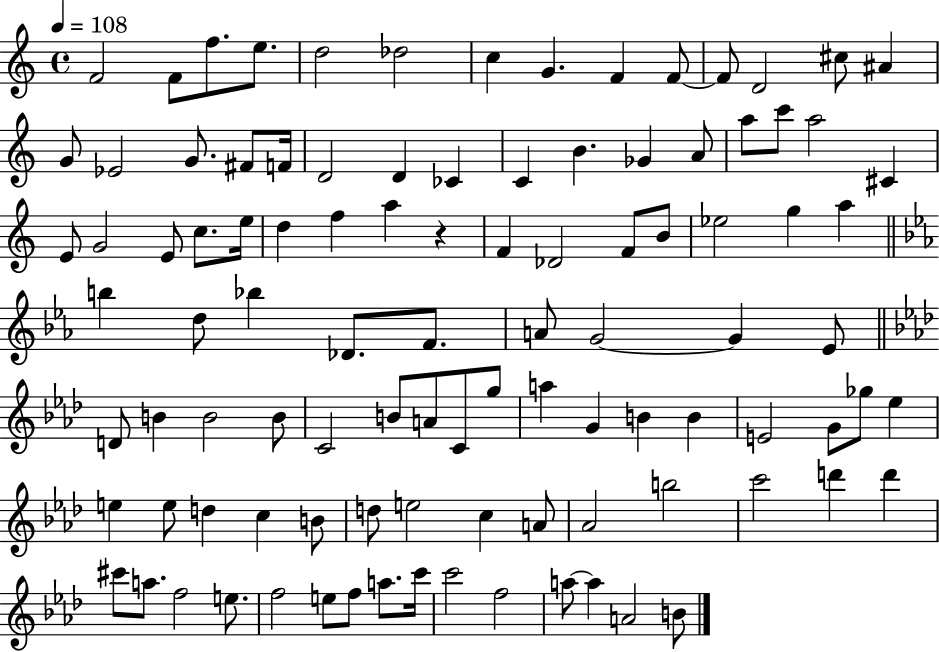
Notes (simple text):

F4/h F4/e F5/e. E5/e. D5/h Db5/h C5/q G4/q. F4/q F4/e F4/e D4/h C#5/e A#4/q G4/e Eb4/h G4/e. F#4/e F4/s D4/h D4/q Cb4/q C4/q B4/q. Gb4/q A4/e A5/e C6/e A5/h C#4/q E4/e G4/h E4/e C5/e. E5/s D5/q F5/q A5/q R/q F4/q Db4/h F4/e B4/e Eb5/h G5/q A5/q B5/q D5/e Bb5/q Db4/e. F4/e. A4/e G4/h G4/q Eb4/e D4/e B4/q B4/h B4/e C4/h B4/e A4/e C4/e G5/e A5/q G4/q B4/q B4/q E4/h G4/e Gb5/e Eb5/q E5/q E5/e D5/q C5/q B4/e D5/e E5/h C5/q A4/e Ab4/h B5/h C6/h D6/q D6/q C#6/e A5/e. F5/h E5/e. F5/h E5/e F5/e A5/e. C6/s C6/h F5/h A5/e A5/q A4/h B4/e